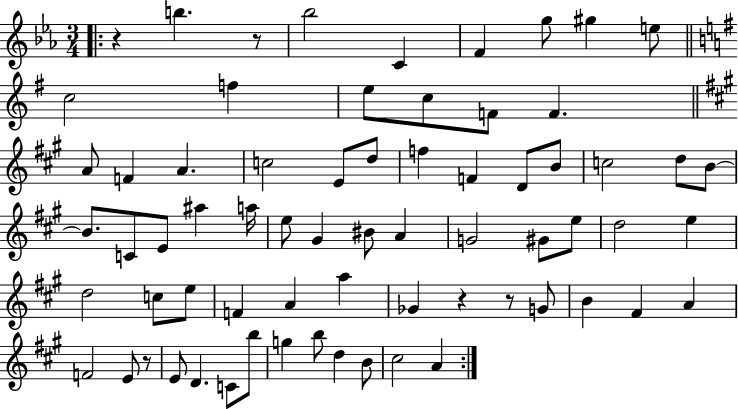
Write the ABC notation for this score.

X:1
T:
M:3/4
L:1/8
K:Eb
|: z2 =b3 z | b4 C2 | F2 g ^g2 =e ||
K:Em
c4 =f2 | e c =F =F3 ||
K:A
A =F2 A3 | =c4 E d | =f2 =F2 D B | =c4 d B- |
B3/2 =C E ^a2 =a/2 | e G2 ^B A2 | =G4 ^G e | d4 e2 |
d4 =c e | =F2 A2 a2 | _G2 z2 z =G | B2 F2 A2 |
=F4 E z | E D3 =C b | =g2 b d2 B | c4 A2 :|